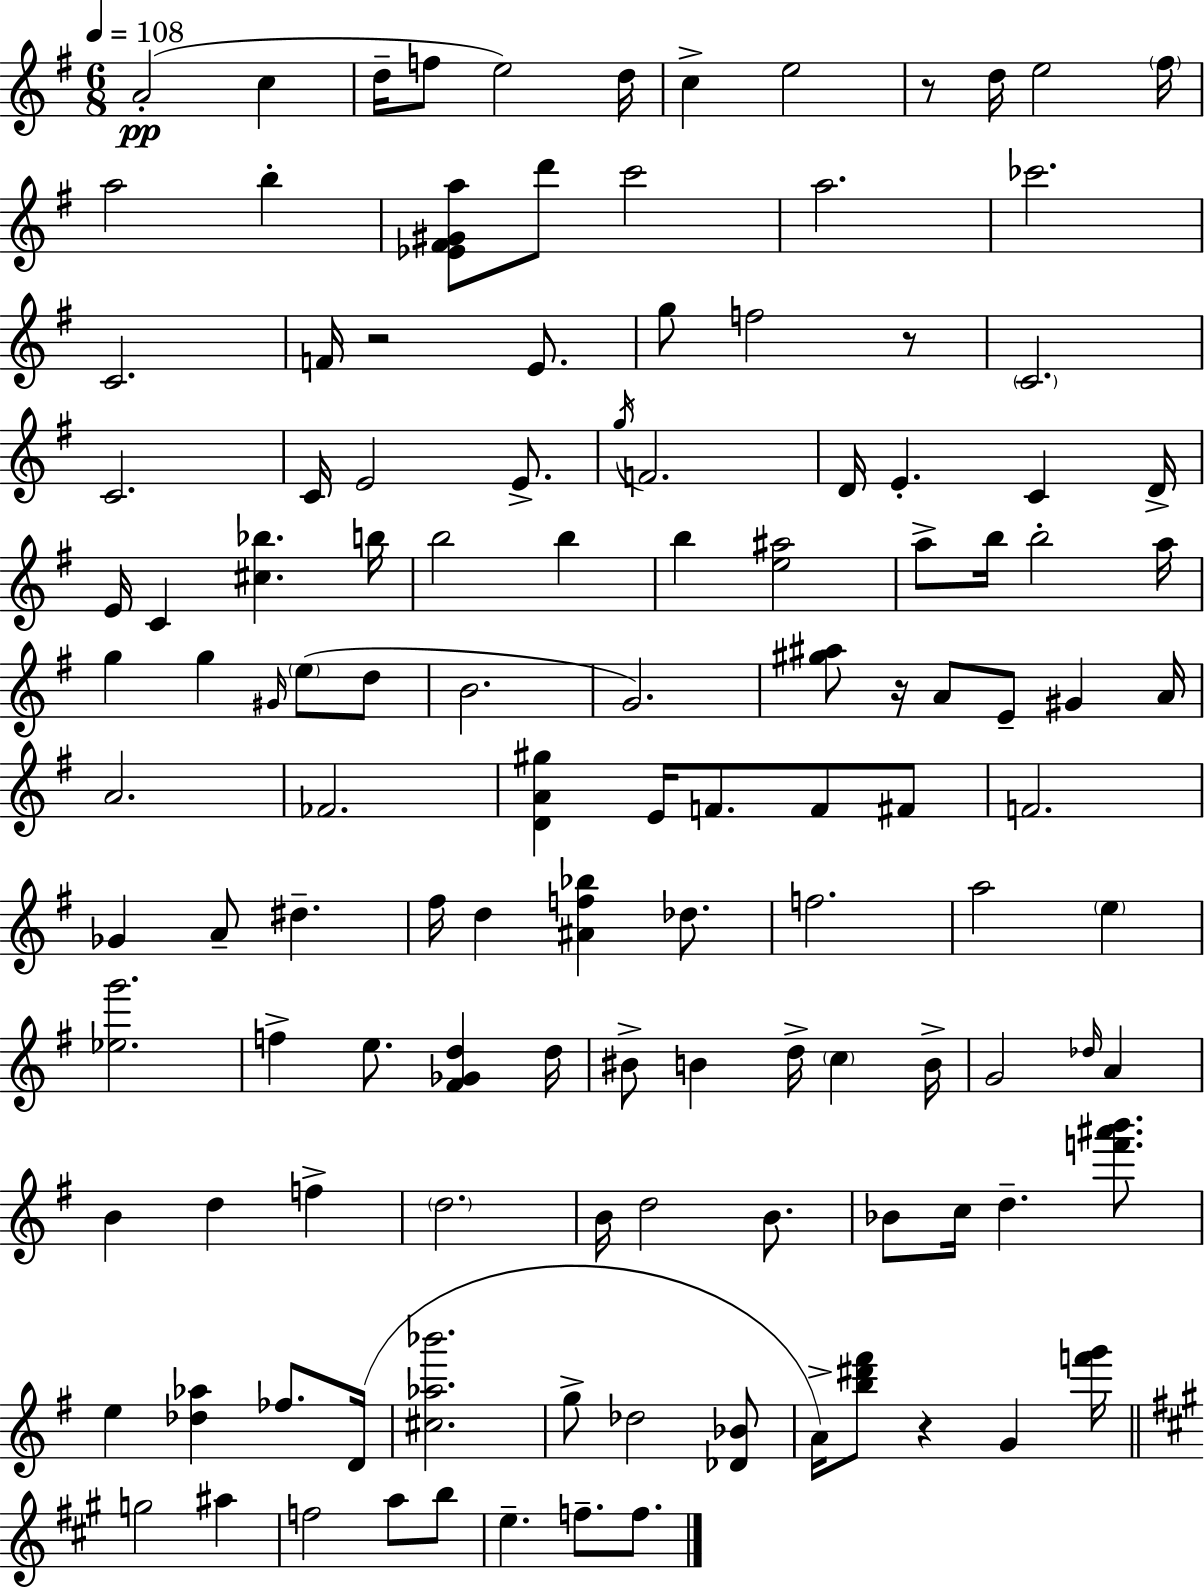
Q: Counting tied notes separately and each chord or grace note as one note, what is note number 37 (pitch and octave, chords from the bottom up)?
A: [C#5,Bb5]